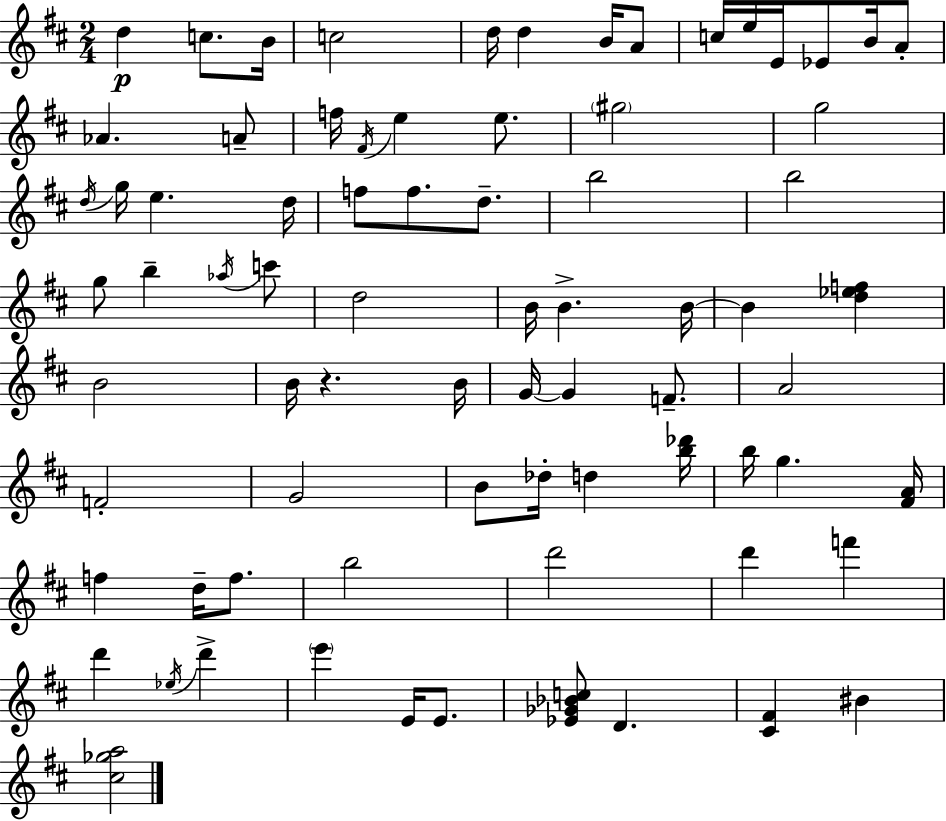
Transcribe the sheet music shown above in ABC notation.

X:1
T:
M:2/4
L:1/8
K:D
!p!d2 =c3/2 B/2 | =c4 | d/2 d2 B/2 A | =c/2 e/2 E/2 _E B/2 .A |
_A3 !tenuto!=A | =f/2 {/^F/2} e2 e3/2 | ^g4 | g4 |
{/d/2} g/2 e3 d/2 | =f =f3/2 !tenuto!d3/2 | b4 | b4 |
g !tenuto!b2 {/_a/2} =c' | d4 | B/2 !accent!B3 B/2- | B2 [d_e=f]2 |
B4 | B/2 z3 B/2 | G/2- G2 !tenuto!=F3/2 | A4 |
.=F4 | G4 | B ._d/2 =d2 [b_d']/2 | b/2 g3 [FA]/2 |
=f2 !tenuto!d/2 =f3/2 | b4 | d'4 | d'2 =f'2 |
d'2 {/_e/2} !accent!d'2 | e'2 E/2 E3/2 | [_E_G_B=c] D3 | [CF]2 ^B2 |
[c_ga]4 |]